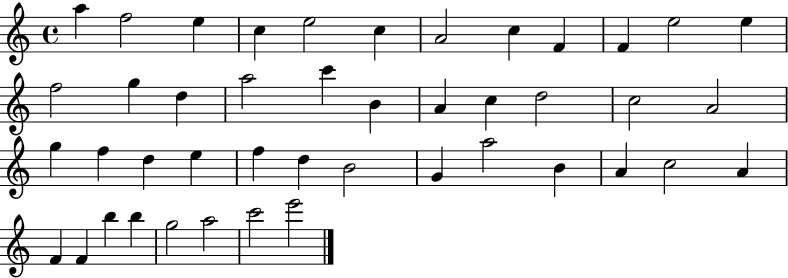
A5/q F5/h E5/q C5/q E5/h C5/q A4/h C5/q F4/q F4/q E5/h E5/q F5/h G5/q D5/q A5/h C6/q B4/q A4/q C5/q D5/h C5/h A4/h G5/q F5/q D5/q E5/q F5/q D5/q B4/h G4/q A5/h B4/q A4/q C5/h A4/q F4/q F4/q B5/q B5/q G5/h A5/h C6/h E6/h